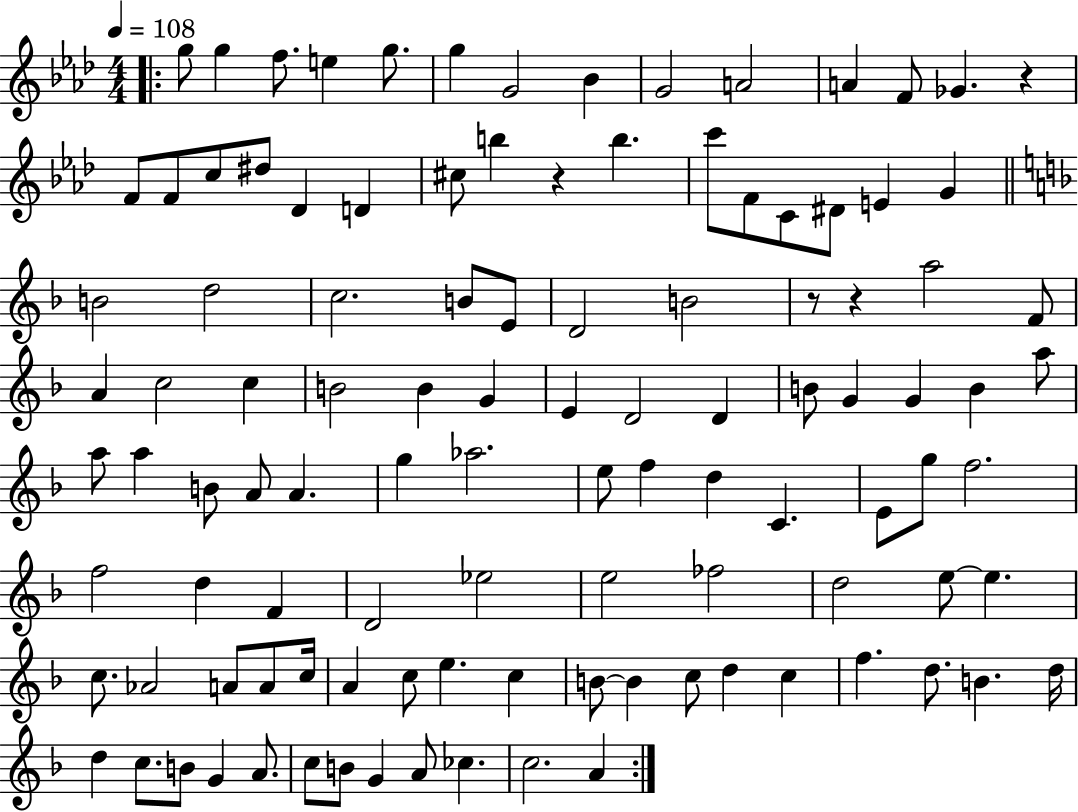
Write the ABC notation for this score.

X:1
T:
M:4/4
L:1/8
Q:1/4=108
K:Ab
|: g g2 f3/2 =e2 g3/2 | g2 G4 B2 | G4 =A4 | =A2 F _G3 z2 |
F F c ^d _D2 =D2 | ^c =b2 z2 =b3 | c' F C ^D =E2 G2 ||
K:F
=B4 d4 | c6 =B E | D4 =B4 | z z2 a4 F |
A2 c4 c2 | =B4 =B2 G2 | E2 D4 D2 | =B G2 G2 =B2 a |
a a2 =B A A3 | g2 _a6 | e f2 d2 C3 | E g f6 |
f4 d2 F2 | D4 _e4 | e4 _f4 | d4 e- e3 |
c3/2 _A4 =A =A c/2 | A2 c e3 c2 | =B- =B2 c d2 c2 | f3 d3/2 =B3 d/2 |
d2 c3/2 =B G2 A3/2 | c =B G2 A _c3 | c6 A2 :|